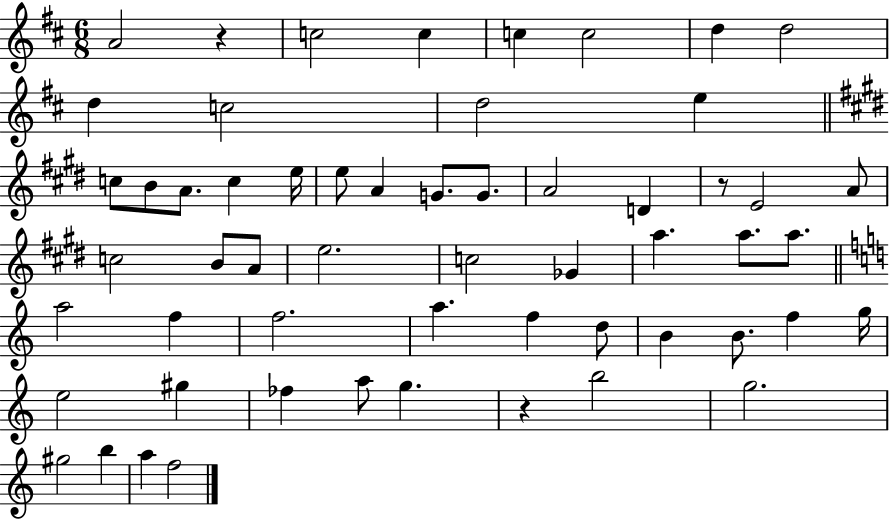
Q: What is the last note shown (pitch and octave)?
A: F5